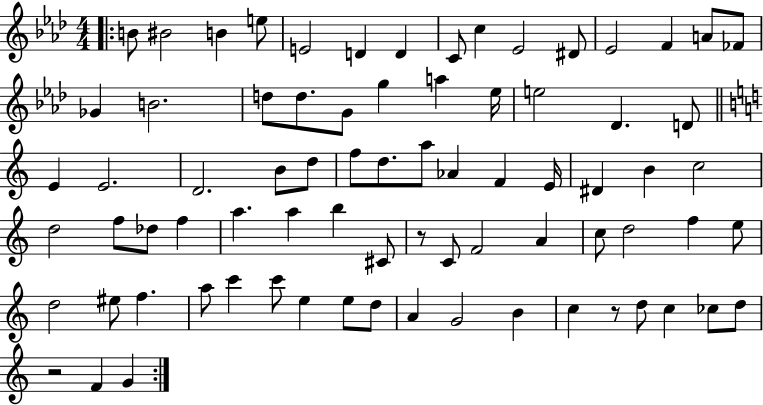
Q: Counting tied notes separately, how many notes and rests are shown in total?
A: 77